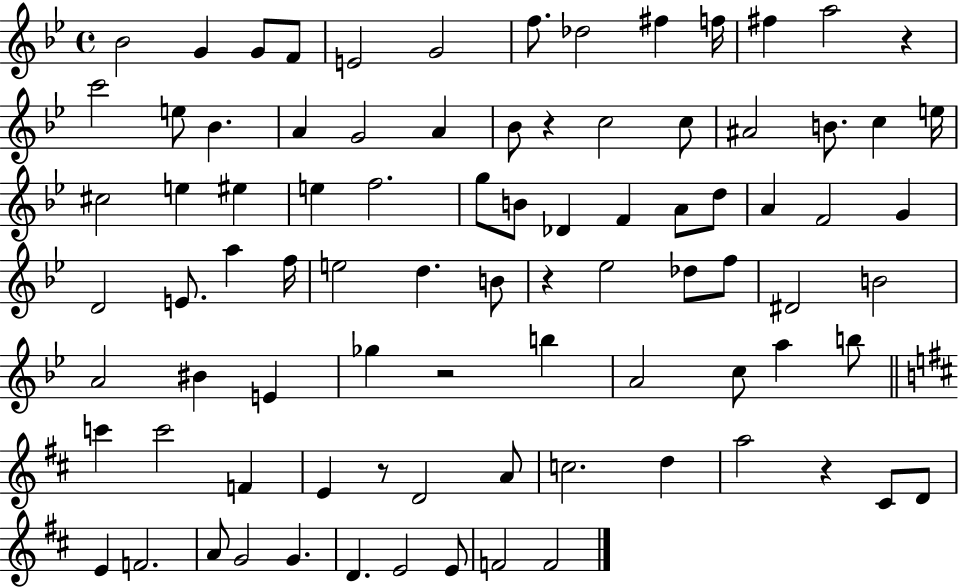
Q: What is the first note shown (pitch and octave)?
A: Bb4